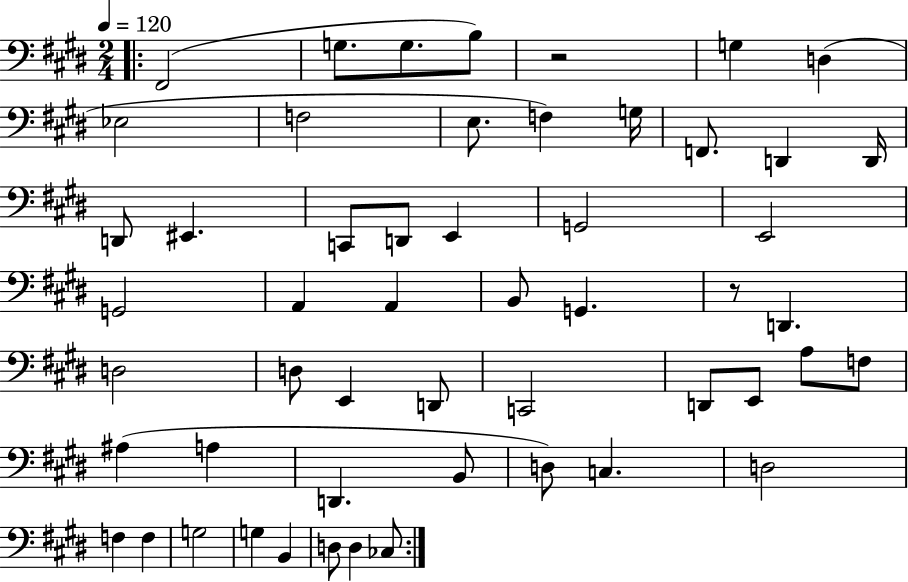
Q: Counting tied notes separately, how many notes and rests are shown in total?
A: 53